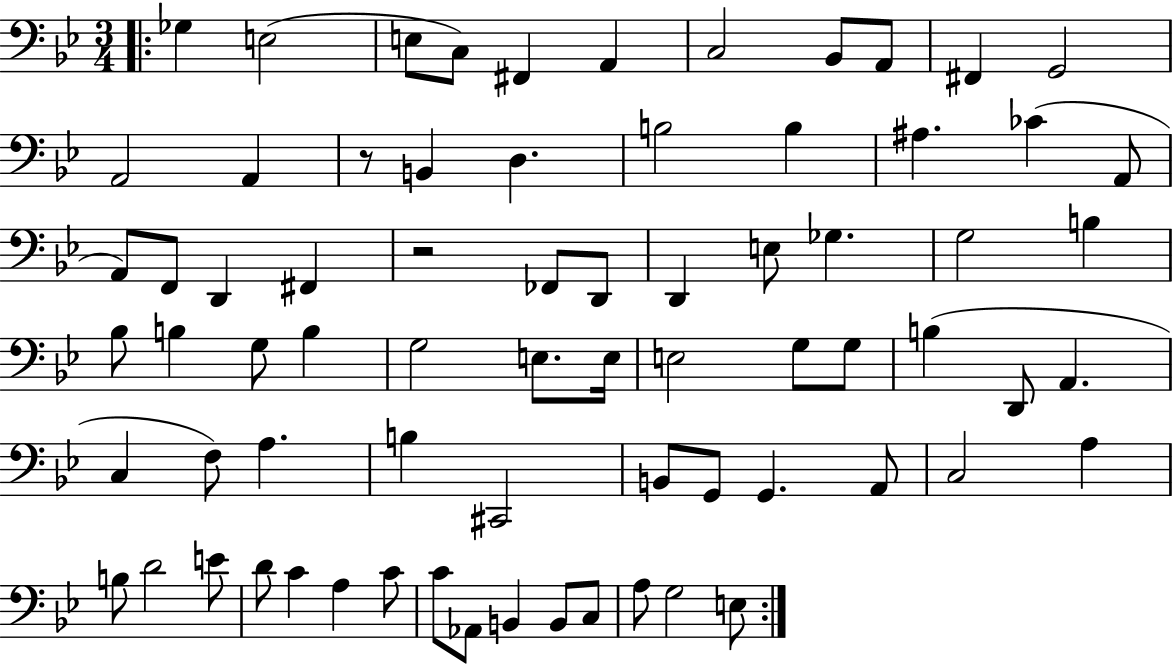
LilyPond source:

{
  \clef bass
  \numericTimeSignature
  \time 3/4
  \key bes \major
  \repeat volta 2 { \bar ".|:" ges4 e2( | e8 c8) fis,4 a,4 | c2 bes,8 a,8 | fis,4 g,2 | \break a,2 a,4 | r8 b,4 d4. | b2 b4 | ais4. ces'4( a,8 | \break a,8) f,8 d,4 fis,4 | r2 fes,8 d,8 | d,4 e8 ges4. | g2 b4 | \break bes8 b4 g8 b4 | g2 e8. e16 | e2 g8 g8 | b4( d,8 a,4. | \break c4 f8) a4. | b4 cis,2 | b,8 g,8 g,4. a,8 | c2 a4 | \break b8 d'2 e'8 | d'8 c'4 a4 c'8 | c'8 aes,8 b,4 b,8 c8 | a8 g2 e8 | \break }
}